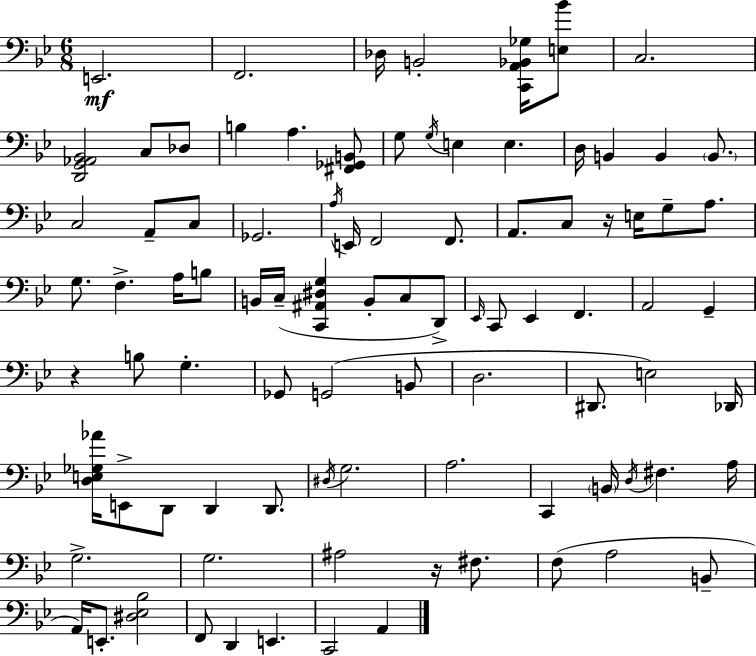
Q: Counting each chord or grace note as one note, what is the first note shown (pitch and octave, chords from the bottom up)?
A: E2